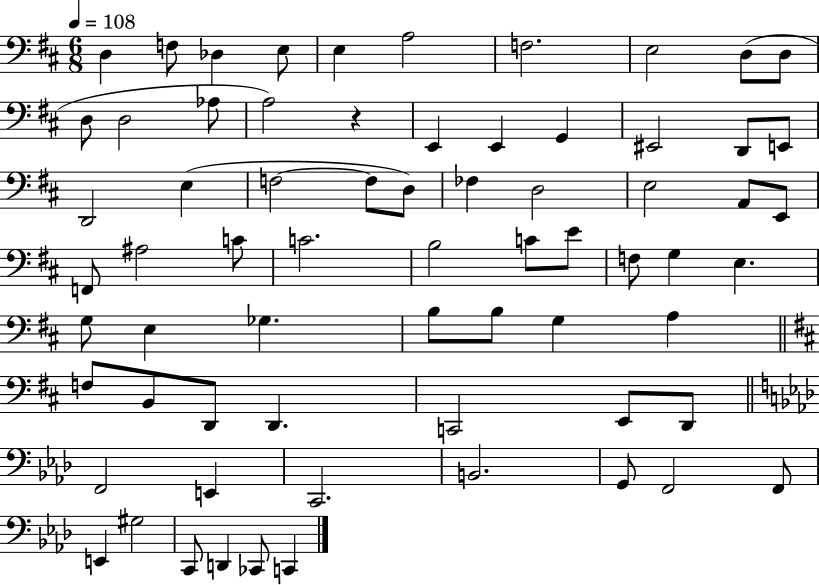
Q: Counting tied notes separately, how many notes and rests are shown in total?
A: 68